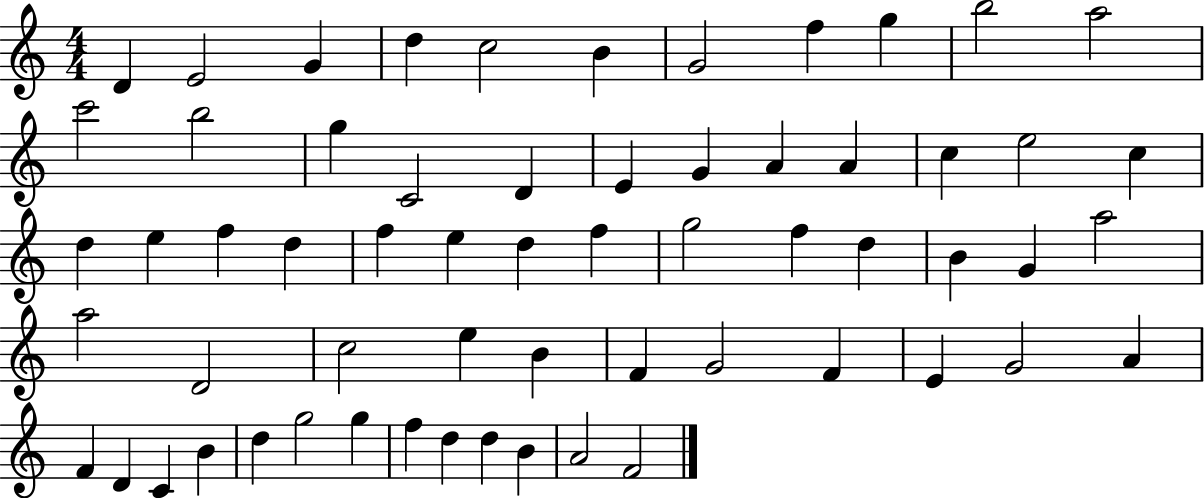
{
  \clef treble
  \numericTimeSignature
  \time 4/4
  \key c \major
  d'4 e'2 g'4 | d''4 c''2 b'4 | g'2 f''4 g''4 | b''2 a''2 | \break c'''2 b''2 | g''4 c'2 d'4 | e'4 g'4 a'4 a'4 | c''4 e''2 c''4 | \break d''4 e''4 f''4 d''4 | f''4 e''4 d''4 f''4 | g''2 f''4 d''4 | b'4 g'4 a''2 | \break a''2 d'2 | c''2 e''4 b'4 | f'4 g'2 f'4 | e'4 g'2 a'4 | \break f'4 d'4 c'4 b'4 | d''4 g''2 g''4 | f''4 d''4 d''4 b'4 | a'2 f'2 | \break \bar "|."
}